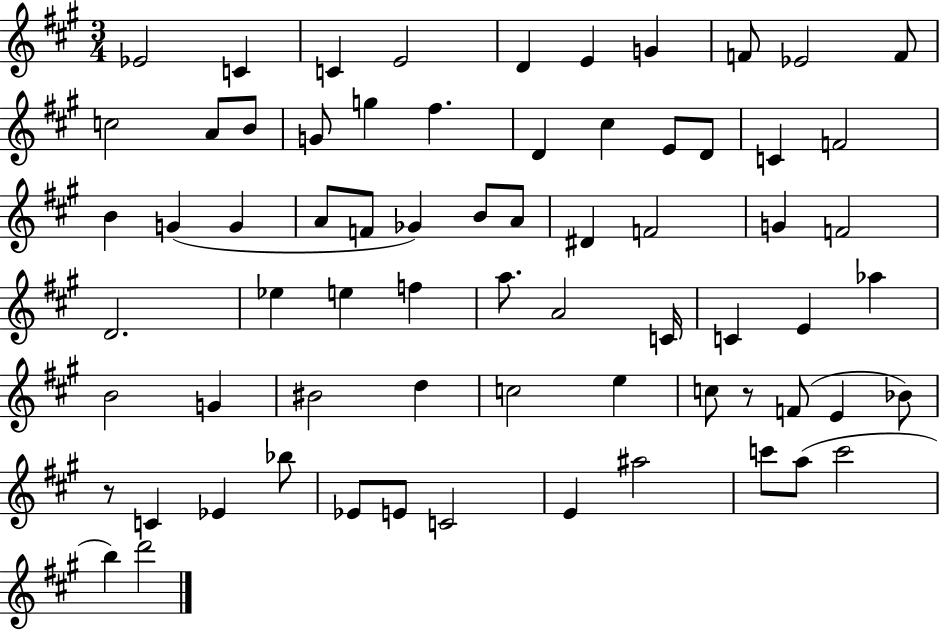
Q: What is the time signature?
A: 3/4